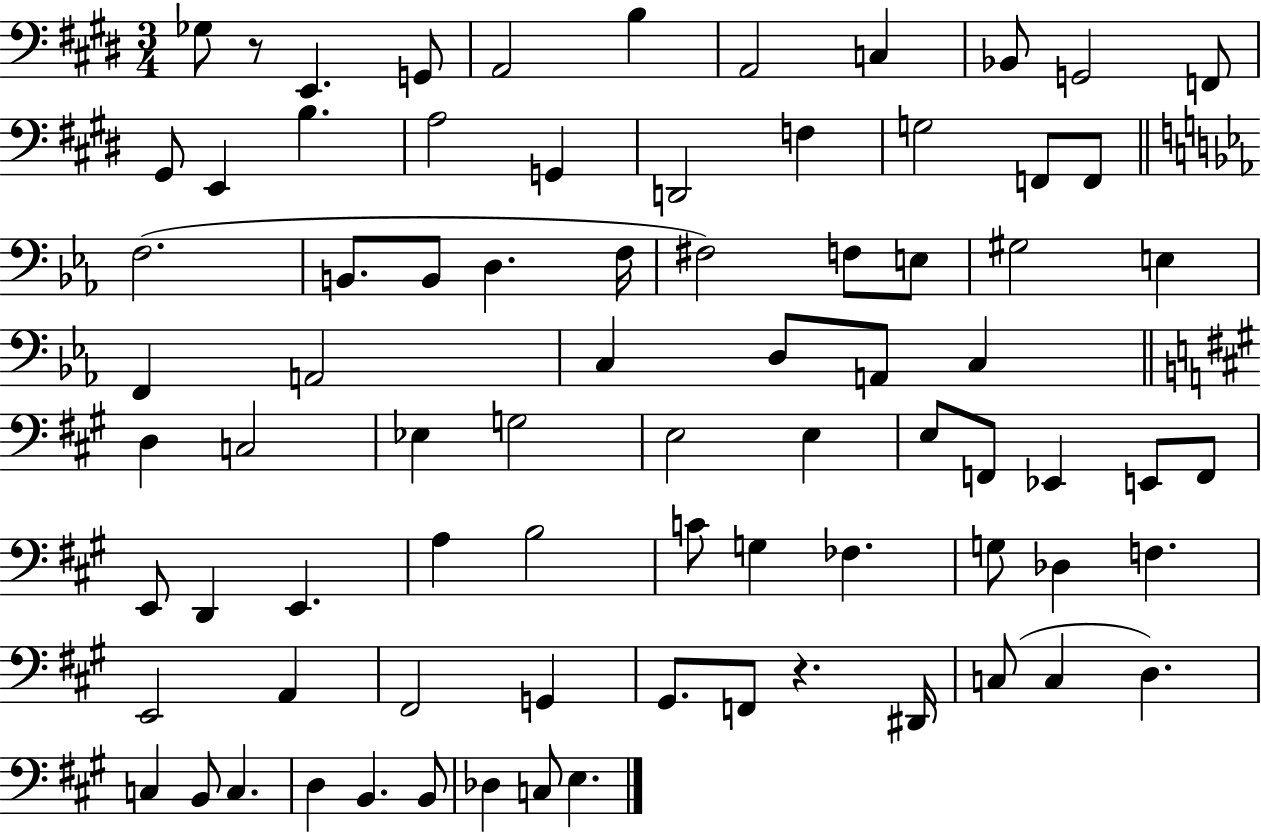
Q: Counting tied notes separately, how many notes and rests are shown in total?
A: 79